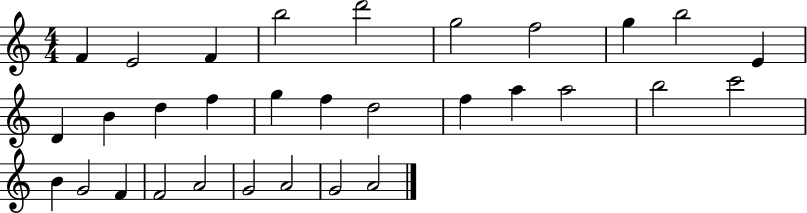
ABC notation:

X:1
T:
M:4/4
L:1/8
K:C
F2 E4 F2 | b4 d'4 | g4 f4 | g2 b4 E2 |
D2 B2 d2 f2 | g2 f2 d4 | f2 a2 a4 | b4 c'4 |
B2 G4 F2 | F4 A4 | G4 A4 | G4 A4 |]